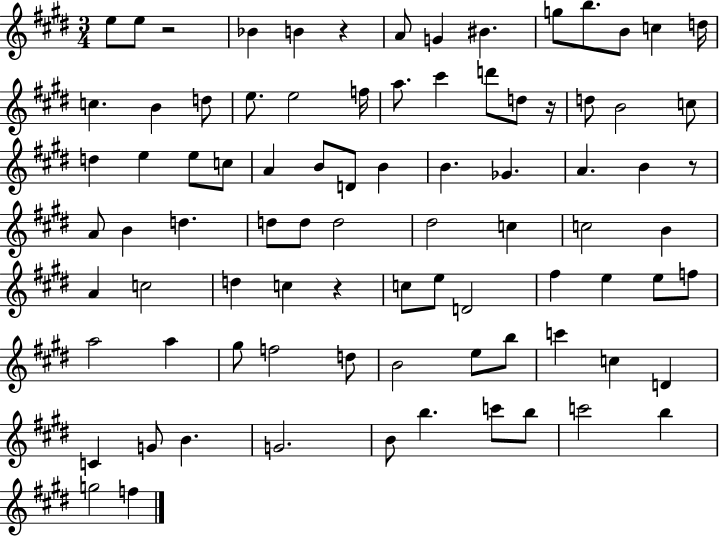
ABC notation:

X:1
T:
M:3/4
L:1/8
K:E
e e z4 | _B2 =B2 z2 | A =G2 ^B3 | =g b3/2 B =c2 =d/2 |
=c3 B2 =d | e3/2 e4 =f/2 | a3/2 c'2 =d' =d z/2 | =d B4 =c |
=d2 e2 e =c | A2 B =D B2 | B3 _G3 | A3 B2 z |
A B2 =d3 | =d =d =d4 | d4 =c2 | =c4 B2 |
A2 =c4 | =d2 =c2 z2 | =c e =D4 | f2 e2 e =f |
a4 a2 | g =f4 =d | B4 e b | =c'2 =c2 =D2 |
=C2 =G B3 | =G6 | B b3 =c' b | =c'4 b2 |
=g4 =f2 |]